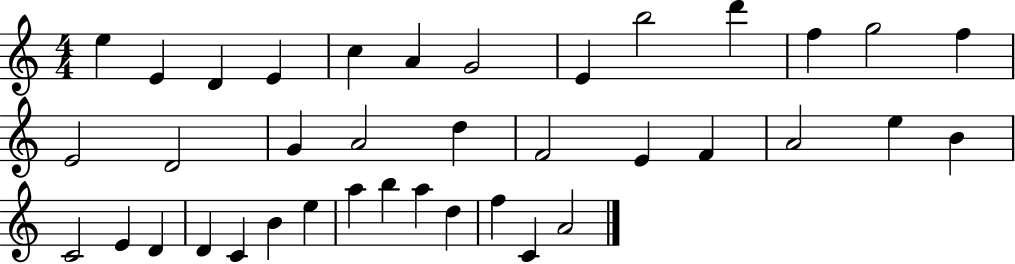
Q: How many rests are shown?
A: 0